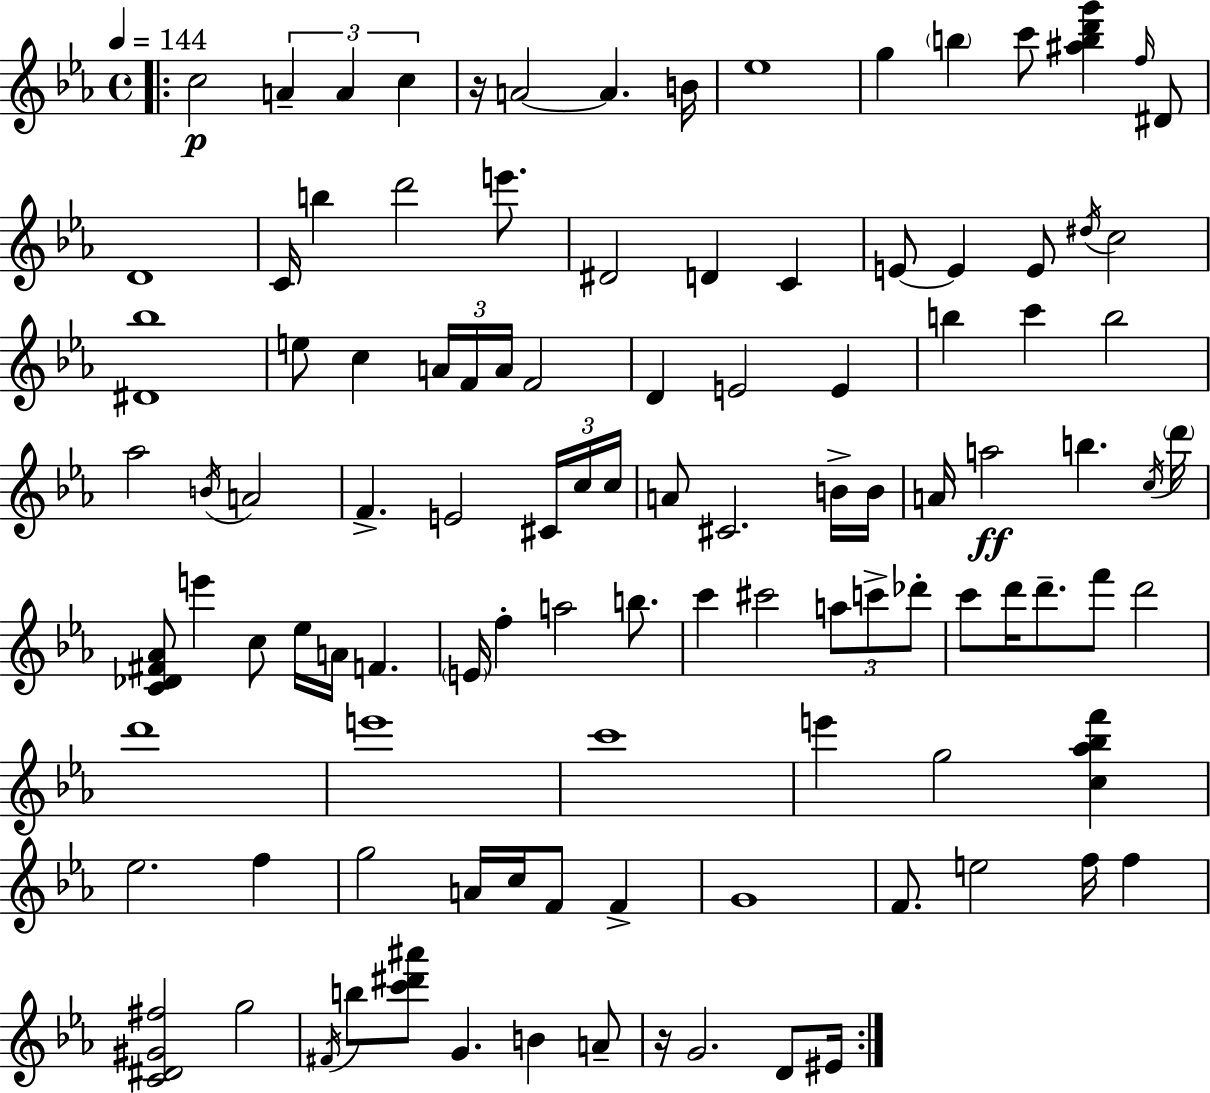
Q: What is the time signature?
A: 4/4